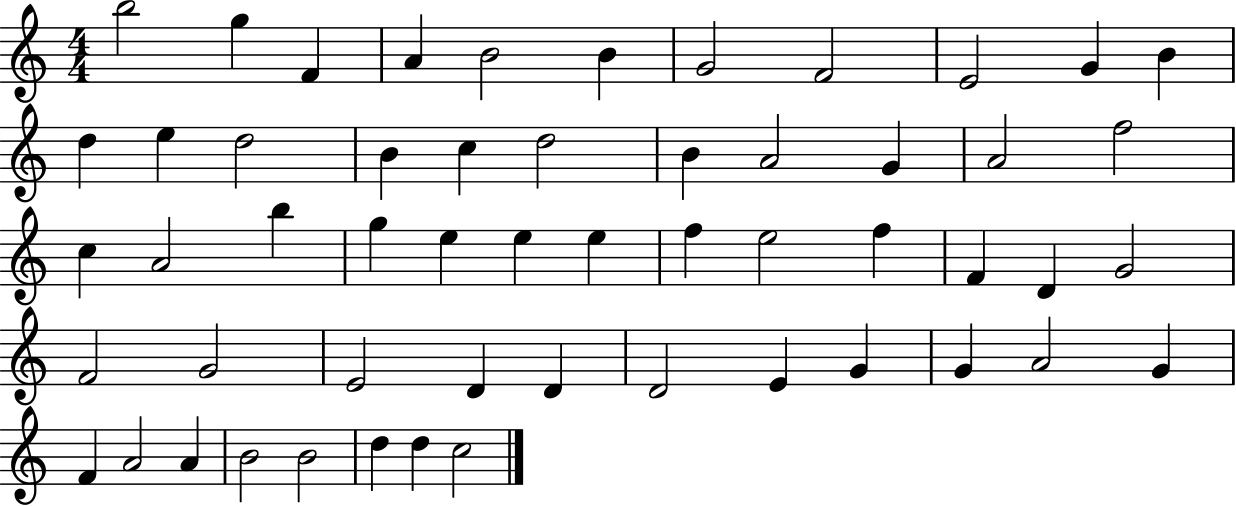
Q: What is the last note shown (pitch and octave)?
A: C5